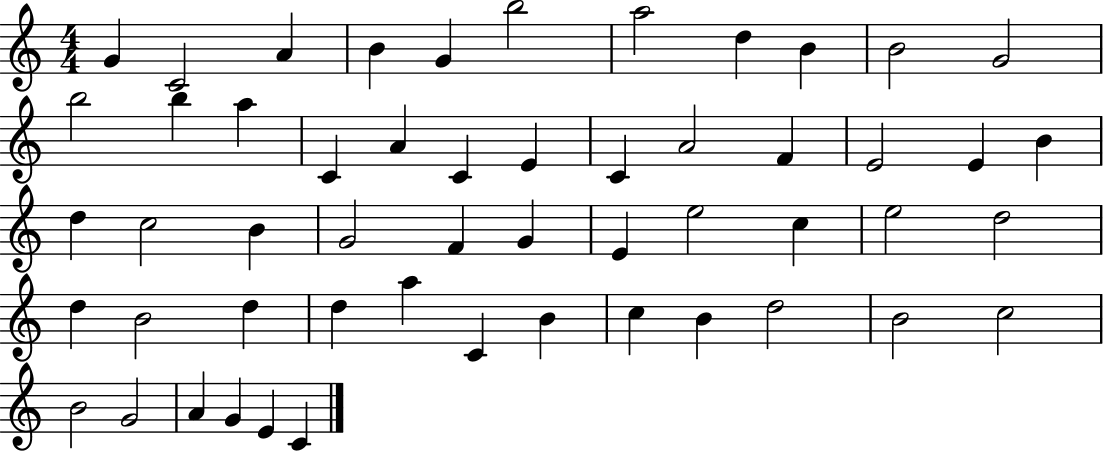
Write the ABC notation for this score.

X:1
T:
M:4/4
L:1/8
K:C
G2 C4 A2 | B2 G2 b4 | a4 d2 B2 | B4 G4 |
b4 b2 a2 | C2 A2 C2 E2 | C2 A4 F2 | E4 E2 B2 |
d2 c4 B2 | G4 F2 G2 | E2 e4 c2 | e4 d4 |
d2 B4 d2 | d2 a2 C2 B2 | c2 B2 d4 | B4 c4 |
B4 G4 | A2 G2 E2 C2 |]